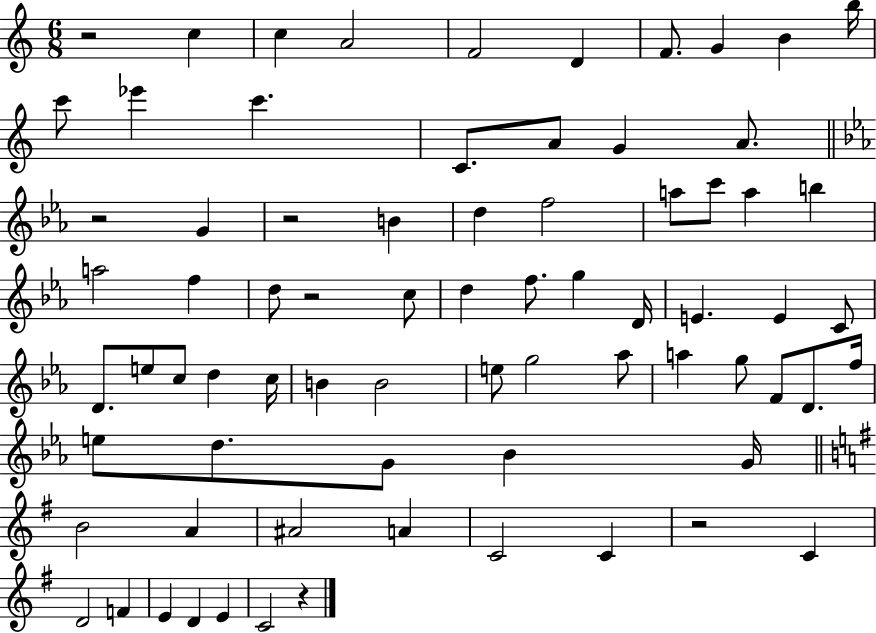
R/h C5/q C5/q A4/h F4/h D4/q F4/e. G4/q B4/q B5/s C6/e Eb6/q C6/q. C4/e. A4/e G4/q A4/e. R/h G4/q R/h B4/q D5/q F5/h A5/e C6/e A5/q B5/q A5/h F5/q D5/e R/h C5/e D5/q F5/e. G5/q D4/s E4/q. E4/q C4/e D4/e. E5/e C5/e D5/q C5/s B4/q B4/h E5/e G5/h Ab5/e A5/q G5/e F4/e D4/e. F5/s E5/e D5/e. G4/e Bb4/q G4/s B4/h A4/q A#4/h A4/q C4/h C4/q R/h C4/q D4/h F4/q E4/q D4/q E4/q C4/h R/q